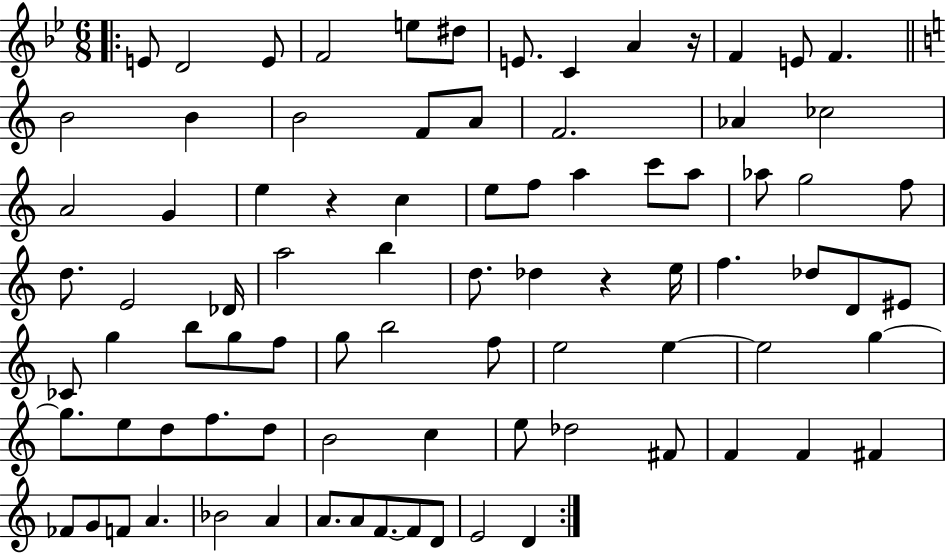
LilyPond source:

{
  \clef treble
  \numericTimeSignature
  \time 6/8
  \key bes \major
  \repeat volta 2 { \bar ".|:" e'8 d'2 e'8 | f'2 e''8 dis''8 | e'8. c'4 a'4 r16 | f'4 e'8 f'4. | \break \bar "||" \break \key c \major b'2 b'4 | b'2 f'8 a'8 | f'2. | aes'4 ces''2 | \break a'2 g'4 | e''4 r4 c''4 | e''8 f''8 a''4 c'''8 a''8 | aes''8 g''2 f''8 | \break d''8. e'2 des'16 | a''2 b''4 | d''8. des''4 r4 e''16 | f''4. des''8 d'8 eis'8 | \break ces'8 g''4 b''8 g''8 f''8 | g''8 b''2 f''8 | e''2 e''4~ | e''2 g''4~ | \break g''8. e''8 d''8 f''8. d''8 | b'2 c''4 | e''8 des''2 fis'8 | f'4 f'4 fis'4 | \break fes'8 g'8 f'8 a'4. | bes'2 a'4 | a'8. a'8 f'8.~ f'8 d'8 | e'2 d'4 | \break }
}